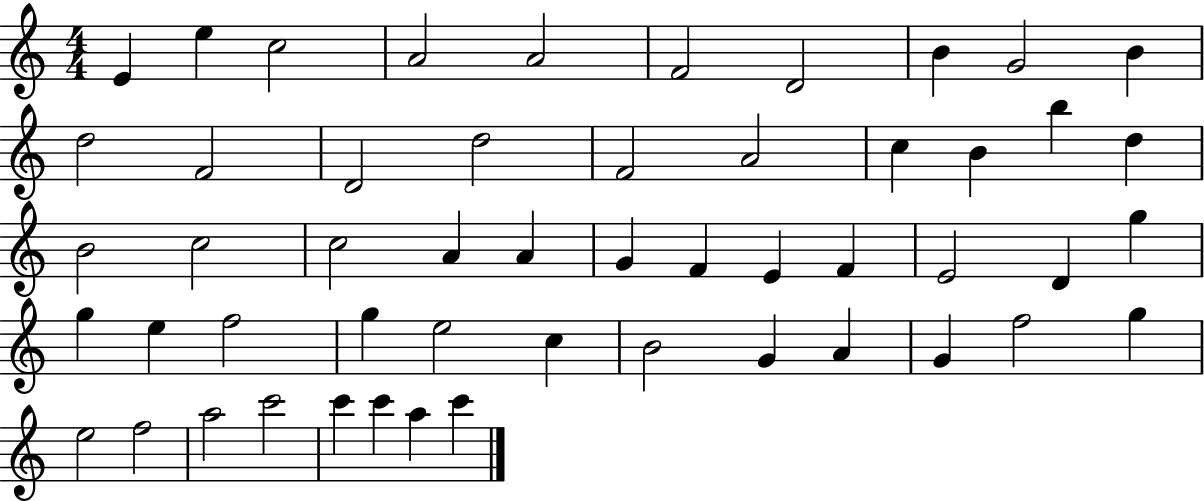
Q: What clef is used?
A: treble